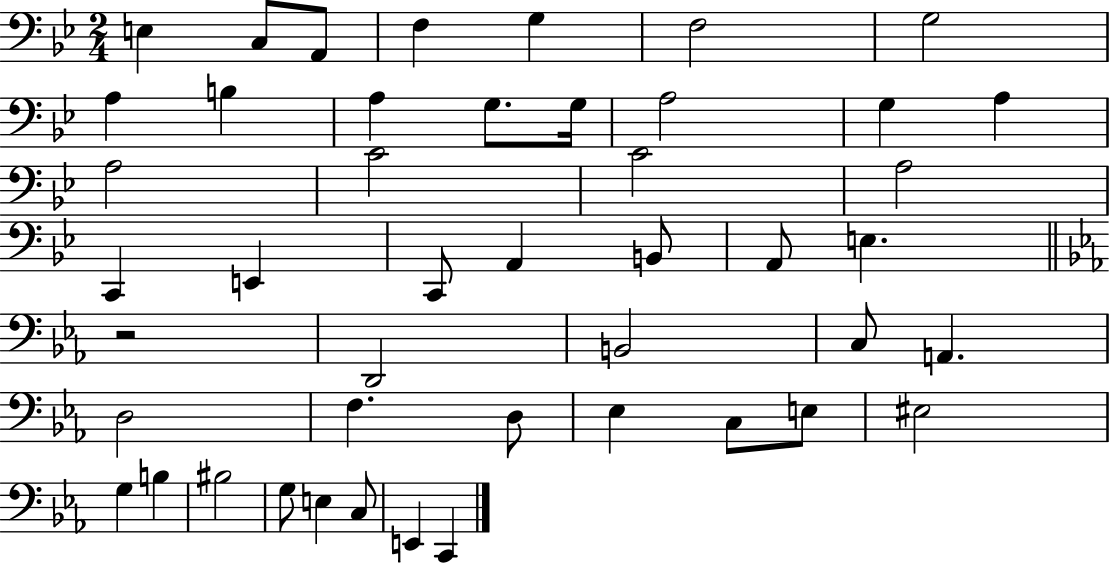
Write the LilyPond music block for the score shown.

{
  \clef bass
  \numericTimeSignature
  \time 2/4
  \key bes \major
  e4 c8 a,8 | f4 g4 | f2 | g2 | \break a4 b4 | a4 g8. g16 | a2 | g4 a4 | \break a2 | c'2 | c'2 | a2 | \break c,4 e,4 | c,8 a,4 b,8 | a,8 e4. | \bar "||" \break \key c \minor r2 | d,2 | b,2 | c8 a,4. | \break d2 | f4. d8 | ees4 c8 e8 | eis2 | \break g4 b4 | bis2 | g8 e4 c8 | e,4 c,4 | \break \bar "|."
}